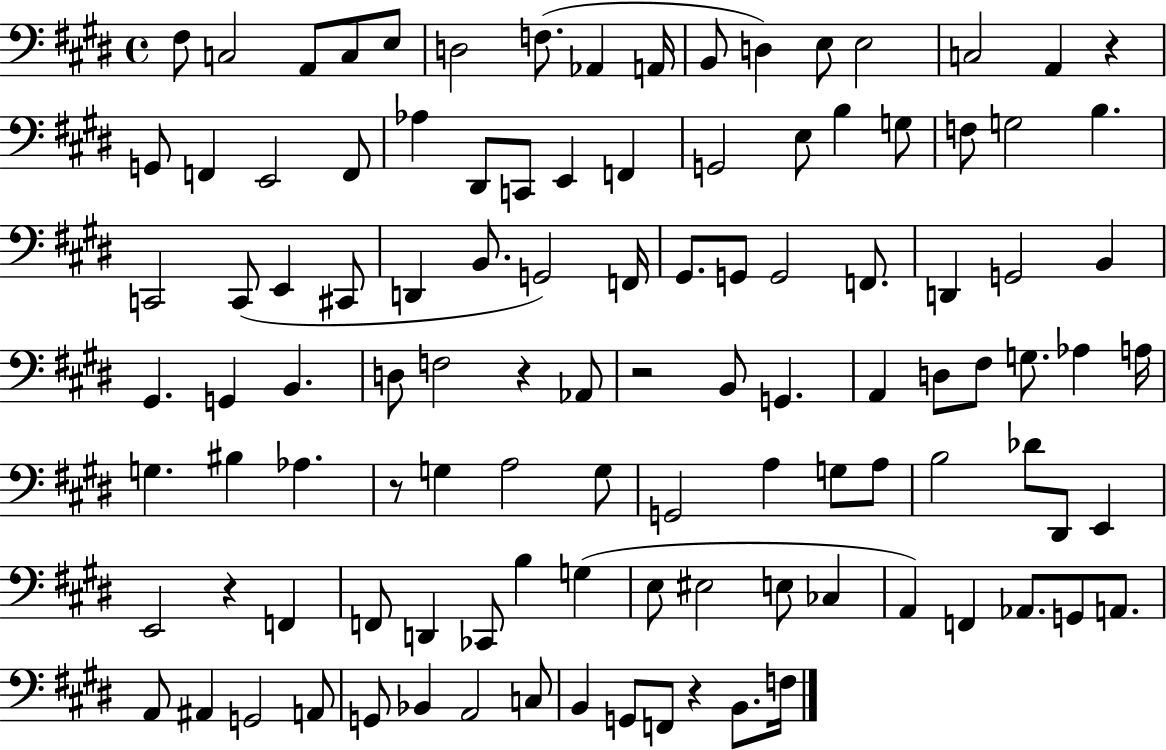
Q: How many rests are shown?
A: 6